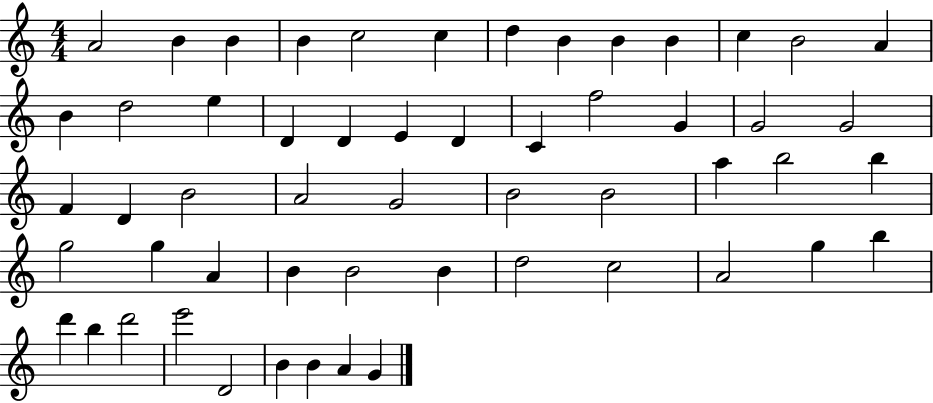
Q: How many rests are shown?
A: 0